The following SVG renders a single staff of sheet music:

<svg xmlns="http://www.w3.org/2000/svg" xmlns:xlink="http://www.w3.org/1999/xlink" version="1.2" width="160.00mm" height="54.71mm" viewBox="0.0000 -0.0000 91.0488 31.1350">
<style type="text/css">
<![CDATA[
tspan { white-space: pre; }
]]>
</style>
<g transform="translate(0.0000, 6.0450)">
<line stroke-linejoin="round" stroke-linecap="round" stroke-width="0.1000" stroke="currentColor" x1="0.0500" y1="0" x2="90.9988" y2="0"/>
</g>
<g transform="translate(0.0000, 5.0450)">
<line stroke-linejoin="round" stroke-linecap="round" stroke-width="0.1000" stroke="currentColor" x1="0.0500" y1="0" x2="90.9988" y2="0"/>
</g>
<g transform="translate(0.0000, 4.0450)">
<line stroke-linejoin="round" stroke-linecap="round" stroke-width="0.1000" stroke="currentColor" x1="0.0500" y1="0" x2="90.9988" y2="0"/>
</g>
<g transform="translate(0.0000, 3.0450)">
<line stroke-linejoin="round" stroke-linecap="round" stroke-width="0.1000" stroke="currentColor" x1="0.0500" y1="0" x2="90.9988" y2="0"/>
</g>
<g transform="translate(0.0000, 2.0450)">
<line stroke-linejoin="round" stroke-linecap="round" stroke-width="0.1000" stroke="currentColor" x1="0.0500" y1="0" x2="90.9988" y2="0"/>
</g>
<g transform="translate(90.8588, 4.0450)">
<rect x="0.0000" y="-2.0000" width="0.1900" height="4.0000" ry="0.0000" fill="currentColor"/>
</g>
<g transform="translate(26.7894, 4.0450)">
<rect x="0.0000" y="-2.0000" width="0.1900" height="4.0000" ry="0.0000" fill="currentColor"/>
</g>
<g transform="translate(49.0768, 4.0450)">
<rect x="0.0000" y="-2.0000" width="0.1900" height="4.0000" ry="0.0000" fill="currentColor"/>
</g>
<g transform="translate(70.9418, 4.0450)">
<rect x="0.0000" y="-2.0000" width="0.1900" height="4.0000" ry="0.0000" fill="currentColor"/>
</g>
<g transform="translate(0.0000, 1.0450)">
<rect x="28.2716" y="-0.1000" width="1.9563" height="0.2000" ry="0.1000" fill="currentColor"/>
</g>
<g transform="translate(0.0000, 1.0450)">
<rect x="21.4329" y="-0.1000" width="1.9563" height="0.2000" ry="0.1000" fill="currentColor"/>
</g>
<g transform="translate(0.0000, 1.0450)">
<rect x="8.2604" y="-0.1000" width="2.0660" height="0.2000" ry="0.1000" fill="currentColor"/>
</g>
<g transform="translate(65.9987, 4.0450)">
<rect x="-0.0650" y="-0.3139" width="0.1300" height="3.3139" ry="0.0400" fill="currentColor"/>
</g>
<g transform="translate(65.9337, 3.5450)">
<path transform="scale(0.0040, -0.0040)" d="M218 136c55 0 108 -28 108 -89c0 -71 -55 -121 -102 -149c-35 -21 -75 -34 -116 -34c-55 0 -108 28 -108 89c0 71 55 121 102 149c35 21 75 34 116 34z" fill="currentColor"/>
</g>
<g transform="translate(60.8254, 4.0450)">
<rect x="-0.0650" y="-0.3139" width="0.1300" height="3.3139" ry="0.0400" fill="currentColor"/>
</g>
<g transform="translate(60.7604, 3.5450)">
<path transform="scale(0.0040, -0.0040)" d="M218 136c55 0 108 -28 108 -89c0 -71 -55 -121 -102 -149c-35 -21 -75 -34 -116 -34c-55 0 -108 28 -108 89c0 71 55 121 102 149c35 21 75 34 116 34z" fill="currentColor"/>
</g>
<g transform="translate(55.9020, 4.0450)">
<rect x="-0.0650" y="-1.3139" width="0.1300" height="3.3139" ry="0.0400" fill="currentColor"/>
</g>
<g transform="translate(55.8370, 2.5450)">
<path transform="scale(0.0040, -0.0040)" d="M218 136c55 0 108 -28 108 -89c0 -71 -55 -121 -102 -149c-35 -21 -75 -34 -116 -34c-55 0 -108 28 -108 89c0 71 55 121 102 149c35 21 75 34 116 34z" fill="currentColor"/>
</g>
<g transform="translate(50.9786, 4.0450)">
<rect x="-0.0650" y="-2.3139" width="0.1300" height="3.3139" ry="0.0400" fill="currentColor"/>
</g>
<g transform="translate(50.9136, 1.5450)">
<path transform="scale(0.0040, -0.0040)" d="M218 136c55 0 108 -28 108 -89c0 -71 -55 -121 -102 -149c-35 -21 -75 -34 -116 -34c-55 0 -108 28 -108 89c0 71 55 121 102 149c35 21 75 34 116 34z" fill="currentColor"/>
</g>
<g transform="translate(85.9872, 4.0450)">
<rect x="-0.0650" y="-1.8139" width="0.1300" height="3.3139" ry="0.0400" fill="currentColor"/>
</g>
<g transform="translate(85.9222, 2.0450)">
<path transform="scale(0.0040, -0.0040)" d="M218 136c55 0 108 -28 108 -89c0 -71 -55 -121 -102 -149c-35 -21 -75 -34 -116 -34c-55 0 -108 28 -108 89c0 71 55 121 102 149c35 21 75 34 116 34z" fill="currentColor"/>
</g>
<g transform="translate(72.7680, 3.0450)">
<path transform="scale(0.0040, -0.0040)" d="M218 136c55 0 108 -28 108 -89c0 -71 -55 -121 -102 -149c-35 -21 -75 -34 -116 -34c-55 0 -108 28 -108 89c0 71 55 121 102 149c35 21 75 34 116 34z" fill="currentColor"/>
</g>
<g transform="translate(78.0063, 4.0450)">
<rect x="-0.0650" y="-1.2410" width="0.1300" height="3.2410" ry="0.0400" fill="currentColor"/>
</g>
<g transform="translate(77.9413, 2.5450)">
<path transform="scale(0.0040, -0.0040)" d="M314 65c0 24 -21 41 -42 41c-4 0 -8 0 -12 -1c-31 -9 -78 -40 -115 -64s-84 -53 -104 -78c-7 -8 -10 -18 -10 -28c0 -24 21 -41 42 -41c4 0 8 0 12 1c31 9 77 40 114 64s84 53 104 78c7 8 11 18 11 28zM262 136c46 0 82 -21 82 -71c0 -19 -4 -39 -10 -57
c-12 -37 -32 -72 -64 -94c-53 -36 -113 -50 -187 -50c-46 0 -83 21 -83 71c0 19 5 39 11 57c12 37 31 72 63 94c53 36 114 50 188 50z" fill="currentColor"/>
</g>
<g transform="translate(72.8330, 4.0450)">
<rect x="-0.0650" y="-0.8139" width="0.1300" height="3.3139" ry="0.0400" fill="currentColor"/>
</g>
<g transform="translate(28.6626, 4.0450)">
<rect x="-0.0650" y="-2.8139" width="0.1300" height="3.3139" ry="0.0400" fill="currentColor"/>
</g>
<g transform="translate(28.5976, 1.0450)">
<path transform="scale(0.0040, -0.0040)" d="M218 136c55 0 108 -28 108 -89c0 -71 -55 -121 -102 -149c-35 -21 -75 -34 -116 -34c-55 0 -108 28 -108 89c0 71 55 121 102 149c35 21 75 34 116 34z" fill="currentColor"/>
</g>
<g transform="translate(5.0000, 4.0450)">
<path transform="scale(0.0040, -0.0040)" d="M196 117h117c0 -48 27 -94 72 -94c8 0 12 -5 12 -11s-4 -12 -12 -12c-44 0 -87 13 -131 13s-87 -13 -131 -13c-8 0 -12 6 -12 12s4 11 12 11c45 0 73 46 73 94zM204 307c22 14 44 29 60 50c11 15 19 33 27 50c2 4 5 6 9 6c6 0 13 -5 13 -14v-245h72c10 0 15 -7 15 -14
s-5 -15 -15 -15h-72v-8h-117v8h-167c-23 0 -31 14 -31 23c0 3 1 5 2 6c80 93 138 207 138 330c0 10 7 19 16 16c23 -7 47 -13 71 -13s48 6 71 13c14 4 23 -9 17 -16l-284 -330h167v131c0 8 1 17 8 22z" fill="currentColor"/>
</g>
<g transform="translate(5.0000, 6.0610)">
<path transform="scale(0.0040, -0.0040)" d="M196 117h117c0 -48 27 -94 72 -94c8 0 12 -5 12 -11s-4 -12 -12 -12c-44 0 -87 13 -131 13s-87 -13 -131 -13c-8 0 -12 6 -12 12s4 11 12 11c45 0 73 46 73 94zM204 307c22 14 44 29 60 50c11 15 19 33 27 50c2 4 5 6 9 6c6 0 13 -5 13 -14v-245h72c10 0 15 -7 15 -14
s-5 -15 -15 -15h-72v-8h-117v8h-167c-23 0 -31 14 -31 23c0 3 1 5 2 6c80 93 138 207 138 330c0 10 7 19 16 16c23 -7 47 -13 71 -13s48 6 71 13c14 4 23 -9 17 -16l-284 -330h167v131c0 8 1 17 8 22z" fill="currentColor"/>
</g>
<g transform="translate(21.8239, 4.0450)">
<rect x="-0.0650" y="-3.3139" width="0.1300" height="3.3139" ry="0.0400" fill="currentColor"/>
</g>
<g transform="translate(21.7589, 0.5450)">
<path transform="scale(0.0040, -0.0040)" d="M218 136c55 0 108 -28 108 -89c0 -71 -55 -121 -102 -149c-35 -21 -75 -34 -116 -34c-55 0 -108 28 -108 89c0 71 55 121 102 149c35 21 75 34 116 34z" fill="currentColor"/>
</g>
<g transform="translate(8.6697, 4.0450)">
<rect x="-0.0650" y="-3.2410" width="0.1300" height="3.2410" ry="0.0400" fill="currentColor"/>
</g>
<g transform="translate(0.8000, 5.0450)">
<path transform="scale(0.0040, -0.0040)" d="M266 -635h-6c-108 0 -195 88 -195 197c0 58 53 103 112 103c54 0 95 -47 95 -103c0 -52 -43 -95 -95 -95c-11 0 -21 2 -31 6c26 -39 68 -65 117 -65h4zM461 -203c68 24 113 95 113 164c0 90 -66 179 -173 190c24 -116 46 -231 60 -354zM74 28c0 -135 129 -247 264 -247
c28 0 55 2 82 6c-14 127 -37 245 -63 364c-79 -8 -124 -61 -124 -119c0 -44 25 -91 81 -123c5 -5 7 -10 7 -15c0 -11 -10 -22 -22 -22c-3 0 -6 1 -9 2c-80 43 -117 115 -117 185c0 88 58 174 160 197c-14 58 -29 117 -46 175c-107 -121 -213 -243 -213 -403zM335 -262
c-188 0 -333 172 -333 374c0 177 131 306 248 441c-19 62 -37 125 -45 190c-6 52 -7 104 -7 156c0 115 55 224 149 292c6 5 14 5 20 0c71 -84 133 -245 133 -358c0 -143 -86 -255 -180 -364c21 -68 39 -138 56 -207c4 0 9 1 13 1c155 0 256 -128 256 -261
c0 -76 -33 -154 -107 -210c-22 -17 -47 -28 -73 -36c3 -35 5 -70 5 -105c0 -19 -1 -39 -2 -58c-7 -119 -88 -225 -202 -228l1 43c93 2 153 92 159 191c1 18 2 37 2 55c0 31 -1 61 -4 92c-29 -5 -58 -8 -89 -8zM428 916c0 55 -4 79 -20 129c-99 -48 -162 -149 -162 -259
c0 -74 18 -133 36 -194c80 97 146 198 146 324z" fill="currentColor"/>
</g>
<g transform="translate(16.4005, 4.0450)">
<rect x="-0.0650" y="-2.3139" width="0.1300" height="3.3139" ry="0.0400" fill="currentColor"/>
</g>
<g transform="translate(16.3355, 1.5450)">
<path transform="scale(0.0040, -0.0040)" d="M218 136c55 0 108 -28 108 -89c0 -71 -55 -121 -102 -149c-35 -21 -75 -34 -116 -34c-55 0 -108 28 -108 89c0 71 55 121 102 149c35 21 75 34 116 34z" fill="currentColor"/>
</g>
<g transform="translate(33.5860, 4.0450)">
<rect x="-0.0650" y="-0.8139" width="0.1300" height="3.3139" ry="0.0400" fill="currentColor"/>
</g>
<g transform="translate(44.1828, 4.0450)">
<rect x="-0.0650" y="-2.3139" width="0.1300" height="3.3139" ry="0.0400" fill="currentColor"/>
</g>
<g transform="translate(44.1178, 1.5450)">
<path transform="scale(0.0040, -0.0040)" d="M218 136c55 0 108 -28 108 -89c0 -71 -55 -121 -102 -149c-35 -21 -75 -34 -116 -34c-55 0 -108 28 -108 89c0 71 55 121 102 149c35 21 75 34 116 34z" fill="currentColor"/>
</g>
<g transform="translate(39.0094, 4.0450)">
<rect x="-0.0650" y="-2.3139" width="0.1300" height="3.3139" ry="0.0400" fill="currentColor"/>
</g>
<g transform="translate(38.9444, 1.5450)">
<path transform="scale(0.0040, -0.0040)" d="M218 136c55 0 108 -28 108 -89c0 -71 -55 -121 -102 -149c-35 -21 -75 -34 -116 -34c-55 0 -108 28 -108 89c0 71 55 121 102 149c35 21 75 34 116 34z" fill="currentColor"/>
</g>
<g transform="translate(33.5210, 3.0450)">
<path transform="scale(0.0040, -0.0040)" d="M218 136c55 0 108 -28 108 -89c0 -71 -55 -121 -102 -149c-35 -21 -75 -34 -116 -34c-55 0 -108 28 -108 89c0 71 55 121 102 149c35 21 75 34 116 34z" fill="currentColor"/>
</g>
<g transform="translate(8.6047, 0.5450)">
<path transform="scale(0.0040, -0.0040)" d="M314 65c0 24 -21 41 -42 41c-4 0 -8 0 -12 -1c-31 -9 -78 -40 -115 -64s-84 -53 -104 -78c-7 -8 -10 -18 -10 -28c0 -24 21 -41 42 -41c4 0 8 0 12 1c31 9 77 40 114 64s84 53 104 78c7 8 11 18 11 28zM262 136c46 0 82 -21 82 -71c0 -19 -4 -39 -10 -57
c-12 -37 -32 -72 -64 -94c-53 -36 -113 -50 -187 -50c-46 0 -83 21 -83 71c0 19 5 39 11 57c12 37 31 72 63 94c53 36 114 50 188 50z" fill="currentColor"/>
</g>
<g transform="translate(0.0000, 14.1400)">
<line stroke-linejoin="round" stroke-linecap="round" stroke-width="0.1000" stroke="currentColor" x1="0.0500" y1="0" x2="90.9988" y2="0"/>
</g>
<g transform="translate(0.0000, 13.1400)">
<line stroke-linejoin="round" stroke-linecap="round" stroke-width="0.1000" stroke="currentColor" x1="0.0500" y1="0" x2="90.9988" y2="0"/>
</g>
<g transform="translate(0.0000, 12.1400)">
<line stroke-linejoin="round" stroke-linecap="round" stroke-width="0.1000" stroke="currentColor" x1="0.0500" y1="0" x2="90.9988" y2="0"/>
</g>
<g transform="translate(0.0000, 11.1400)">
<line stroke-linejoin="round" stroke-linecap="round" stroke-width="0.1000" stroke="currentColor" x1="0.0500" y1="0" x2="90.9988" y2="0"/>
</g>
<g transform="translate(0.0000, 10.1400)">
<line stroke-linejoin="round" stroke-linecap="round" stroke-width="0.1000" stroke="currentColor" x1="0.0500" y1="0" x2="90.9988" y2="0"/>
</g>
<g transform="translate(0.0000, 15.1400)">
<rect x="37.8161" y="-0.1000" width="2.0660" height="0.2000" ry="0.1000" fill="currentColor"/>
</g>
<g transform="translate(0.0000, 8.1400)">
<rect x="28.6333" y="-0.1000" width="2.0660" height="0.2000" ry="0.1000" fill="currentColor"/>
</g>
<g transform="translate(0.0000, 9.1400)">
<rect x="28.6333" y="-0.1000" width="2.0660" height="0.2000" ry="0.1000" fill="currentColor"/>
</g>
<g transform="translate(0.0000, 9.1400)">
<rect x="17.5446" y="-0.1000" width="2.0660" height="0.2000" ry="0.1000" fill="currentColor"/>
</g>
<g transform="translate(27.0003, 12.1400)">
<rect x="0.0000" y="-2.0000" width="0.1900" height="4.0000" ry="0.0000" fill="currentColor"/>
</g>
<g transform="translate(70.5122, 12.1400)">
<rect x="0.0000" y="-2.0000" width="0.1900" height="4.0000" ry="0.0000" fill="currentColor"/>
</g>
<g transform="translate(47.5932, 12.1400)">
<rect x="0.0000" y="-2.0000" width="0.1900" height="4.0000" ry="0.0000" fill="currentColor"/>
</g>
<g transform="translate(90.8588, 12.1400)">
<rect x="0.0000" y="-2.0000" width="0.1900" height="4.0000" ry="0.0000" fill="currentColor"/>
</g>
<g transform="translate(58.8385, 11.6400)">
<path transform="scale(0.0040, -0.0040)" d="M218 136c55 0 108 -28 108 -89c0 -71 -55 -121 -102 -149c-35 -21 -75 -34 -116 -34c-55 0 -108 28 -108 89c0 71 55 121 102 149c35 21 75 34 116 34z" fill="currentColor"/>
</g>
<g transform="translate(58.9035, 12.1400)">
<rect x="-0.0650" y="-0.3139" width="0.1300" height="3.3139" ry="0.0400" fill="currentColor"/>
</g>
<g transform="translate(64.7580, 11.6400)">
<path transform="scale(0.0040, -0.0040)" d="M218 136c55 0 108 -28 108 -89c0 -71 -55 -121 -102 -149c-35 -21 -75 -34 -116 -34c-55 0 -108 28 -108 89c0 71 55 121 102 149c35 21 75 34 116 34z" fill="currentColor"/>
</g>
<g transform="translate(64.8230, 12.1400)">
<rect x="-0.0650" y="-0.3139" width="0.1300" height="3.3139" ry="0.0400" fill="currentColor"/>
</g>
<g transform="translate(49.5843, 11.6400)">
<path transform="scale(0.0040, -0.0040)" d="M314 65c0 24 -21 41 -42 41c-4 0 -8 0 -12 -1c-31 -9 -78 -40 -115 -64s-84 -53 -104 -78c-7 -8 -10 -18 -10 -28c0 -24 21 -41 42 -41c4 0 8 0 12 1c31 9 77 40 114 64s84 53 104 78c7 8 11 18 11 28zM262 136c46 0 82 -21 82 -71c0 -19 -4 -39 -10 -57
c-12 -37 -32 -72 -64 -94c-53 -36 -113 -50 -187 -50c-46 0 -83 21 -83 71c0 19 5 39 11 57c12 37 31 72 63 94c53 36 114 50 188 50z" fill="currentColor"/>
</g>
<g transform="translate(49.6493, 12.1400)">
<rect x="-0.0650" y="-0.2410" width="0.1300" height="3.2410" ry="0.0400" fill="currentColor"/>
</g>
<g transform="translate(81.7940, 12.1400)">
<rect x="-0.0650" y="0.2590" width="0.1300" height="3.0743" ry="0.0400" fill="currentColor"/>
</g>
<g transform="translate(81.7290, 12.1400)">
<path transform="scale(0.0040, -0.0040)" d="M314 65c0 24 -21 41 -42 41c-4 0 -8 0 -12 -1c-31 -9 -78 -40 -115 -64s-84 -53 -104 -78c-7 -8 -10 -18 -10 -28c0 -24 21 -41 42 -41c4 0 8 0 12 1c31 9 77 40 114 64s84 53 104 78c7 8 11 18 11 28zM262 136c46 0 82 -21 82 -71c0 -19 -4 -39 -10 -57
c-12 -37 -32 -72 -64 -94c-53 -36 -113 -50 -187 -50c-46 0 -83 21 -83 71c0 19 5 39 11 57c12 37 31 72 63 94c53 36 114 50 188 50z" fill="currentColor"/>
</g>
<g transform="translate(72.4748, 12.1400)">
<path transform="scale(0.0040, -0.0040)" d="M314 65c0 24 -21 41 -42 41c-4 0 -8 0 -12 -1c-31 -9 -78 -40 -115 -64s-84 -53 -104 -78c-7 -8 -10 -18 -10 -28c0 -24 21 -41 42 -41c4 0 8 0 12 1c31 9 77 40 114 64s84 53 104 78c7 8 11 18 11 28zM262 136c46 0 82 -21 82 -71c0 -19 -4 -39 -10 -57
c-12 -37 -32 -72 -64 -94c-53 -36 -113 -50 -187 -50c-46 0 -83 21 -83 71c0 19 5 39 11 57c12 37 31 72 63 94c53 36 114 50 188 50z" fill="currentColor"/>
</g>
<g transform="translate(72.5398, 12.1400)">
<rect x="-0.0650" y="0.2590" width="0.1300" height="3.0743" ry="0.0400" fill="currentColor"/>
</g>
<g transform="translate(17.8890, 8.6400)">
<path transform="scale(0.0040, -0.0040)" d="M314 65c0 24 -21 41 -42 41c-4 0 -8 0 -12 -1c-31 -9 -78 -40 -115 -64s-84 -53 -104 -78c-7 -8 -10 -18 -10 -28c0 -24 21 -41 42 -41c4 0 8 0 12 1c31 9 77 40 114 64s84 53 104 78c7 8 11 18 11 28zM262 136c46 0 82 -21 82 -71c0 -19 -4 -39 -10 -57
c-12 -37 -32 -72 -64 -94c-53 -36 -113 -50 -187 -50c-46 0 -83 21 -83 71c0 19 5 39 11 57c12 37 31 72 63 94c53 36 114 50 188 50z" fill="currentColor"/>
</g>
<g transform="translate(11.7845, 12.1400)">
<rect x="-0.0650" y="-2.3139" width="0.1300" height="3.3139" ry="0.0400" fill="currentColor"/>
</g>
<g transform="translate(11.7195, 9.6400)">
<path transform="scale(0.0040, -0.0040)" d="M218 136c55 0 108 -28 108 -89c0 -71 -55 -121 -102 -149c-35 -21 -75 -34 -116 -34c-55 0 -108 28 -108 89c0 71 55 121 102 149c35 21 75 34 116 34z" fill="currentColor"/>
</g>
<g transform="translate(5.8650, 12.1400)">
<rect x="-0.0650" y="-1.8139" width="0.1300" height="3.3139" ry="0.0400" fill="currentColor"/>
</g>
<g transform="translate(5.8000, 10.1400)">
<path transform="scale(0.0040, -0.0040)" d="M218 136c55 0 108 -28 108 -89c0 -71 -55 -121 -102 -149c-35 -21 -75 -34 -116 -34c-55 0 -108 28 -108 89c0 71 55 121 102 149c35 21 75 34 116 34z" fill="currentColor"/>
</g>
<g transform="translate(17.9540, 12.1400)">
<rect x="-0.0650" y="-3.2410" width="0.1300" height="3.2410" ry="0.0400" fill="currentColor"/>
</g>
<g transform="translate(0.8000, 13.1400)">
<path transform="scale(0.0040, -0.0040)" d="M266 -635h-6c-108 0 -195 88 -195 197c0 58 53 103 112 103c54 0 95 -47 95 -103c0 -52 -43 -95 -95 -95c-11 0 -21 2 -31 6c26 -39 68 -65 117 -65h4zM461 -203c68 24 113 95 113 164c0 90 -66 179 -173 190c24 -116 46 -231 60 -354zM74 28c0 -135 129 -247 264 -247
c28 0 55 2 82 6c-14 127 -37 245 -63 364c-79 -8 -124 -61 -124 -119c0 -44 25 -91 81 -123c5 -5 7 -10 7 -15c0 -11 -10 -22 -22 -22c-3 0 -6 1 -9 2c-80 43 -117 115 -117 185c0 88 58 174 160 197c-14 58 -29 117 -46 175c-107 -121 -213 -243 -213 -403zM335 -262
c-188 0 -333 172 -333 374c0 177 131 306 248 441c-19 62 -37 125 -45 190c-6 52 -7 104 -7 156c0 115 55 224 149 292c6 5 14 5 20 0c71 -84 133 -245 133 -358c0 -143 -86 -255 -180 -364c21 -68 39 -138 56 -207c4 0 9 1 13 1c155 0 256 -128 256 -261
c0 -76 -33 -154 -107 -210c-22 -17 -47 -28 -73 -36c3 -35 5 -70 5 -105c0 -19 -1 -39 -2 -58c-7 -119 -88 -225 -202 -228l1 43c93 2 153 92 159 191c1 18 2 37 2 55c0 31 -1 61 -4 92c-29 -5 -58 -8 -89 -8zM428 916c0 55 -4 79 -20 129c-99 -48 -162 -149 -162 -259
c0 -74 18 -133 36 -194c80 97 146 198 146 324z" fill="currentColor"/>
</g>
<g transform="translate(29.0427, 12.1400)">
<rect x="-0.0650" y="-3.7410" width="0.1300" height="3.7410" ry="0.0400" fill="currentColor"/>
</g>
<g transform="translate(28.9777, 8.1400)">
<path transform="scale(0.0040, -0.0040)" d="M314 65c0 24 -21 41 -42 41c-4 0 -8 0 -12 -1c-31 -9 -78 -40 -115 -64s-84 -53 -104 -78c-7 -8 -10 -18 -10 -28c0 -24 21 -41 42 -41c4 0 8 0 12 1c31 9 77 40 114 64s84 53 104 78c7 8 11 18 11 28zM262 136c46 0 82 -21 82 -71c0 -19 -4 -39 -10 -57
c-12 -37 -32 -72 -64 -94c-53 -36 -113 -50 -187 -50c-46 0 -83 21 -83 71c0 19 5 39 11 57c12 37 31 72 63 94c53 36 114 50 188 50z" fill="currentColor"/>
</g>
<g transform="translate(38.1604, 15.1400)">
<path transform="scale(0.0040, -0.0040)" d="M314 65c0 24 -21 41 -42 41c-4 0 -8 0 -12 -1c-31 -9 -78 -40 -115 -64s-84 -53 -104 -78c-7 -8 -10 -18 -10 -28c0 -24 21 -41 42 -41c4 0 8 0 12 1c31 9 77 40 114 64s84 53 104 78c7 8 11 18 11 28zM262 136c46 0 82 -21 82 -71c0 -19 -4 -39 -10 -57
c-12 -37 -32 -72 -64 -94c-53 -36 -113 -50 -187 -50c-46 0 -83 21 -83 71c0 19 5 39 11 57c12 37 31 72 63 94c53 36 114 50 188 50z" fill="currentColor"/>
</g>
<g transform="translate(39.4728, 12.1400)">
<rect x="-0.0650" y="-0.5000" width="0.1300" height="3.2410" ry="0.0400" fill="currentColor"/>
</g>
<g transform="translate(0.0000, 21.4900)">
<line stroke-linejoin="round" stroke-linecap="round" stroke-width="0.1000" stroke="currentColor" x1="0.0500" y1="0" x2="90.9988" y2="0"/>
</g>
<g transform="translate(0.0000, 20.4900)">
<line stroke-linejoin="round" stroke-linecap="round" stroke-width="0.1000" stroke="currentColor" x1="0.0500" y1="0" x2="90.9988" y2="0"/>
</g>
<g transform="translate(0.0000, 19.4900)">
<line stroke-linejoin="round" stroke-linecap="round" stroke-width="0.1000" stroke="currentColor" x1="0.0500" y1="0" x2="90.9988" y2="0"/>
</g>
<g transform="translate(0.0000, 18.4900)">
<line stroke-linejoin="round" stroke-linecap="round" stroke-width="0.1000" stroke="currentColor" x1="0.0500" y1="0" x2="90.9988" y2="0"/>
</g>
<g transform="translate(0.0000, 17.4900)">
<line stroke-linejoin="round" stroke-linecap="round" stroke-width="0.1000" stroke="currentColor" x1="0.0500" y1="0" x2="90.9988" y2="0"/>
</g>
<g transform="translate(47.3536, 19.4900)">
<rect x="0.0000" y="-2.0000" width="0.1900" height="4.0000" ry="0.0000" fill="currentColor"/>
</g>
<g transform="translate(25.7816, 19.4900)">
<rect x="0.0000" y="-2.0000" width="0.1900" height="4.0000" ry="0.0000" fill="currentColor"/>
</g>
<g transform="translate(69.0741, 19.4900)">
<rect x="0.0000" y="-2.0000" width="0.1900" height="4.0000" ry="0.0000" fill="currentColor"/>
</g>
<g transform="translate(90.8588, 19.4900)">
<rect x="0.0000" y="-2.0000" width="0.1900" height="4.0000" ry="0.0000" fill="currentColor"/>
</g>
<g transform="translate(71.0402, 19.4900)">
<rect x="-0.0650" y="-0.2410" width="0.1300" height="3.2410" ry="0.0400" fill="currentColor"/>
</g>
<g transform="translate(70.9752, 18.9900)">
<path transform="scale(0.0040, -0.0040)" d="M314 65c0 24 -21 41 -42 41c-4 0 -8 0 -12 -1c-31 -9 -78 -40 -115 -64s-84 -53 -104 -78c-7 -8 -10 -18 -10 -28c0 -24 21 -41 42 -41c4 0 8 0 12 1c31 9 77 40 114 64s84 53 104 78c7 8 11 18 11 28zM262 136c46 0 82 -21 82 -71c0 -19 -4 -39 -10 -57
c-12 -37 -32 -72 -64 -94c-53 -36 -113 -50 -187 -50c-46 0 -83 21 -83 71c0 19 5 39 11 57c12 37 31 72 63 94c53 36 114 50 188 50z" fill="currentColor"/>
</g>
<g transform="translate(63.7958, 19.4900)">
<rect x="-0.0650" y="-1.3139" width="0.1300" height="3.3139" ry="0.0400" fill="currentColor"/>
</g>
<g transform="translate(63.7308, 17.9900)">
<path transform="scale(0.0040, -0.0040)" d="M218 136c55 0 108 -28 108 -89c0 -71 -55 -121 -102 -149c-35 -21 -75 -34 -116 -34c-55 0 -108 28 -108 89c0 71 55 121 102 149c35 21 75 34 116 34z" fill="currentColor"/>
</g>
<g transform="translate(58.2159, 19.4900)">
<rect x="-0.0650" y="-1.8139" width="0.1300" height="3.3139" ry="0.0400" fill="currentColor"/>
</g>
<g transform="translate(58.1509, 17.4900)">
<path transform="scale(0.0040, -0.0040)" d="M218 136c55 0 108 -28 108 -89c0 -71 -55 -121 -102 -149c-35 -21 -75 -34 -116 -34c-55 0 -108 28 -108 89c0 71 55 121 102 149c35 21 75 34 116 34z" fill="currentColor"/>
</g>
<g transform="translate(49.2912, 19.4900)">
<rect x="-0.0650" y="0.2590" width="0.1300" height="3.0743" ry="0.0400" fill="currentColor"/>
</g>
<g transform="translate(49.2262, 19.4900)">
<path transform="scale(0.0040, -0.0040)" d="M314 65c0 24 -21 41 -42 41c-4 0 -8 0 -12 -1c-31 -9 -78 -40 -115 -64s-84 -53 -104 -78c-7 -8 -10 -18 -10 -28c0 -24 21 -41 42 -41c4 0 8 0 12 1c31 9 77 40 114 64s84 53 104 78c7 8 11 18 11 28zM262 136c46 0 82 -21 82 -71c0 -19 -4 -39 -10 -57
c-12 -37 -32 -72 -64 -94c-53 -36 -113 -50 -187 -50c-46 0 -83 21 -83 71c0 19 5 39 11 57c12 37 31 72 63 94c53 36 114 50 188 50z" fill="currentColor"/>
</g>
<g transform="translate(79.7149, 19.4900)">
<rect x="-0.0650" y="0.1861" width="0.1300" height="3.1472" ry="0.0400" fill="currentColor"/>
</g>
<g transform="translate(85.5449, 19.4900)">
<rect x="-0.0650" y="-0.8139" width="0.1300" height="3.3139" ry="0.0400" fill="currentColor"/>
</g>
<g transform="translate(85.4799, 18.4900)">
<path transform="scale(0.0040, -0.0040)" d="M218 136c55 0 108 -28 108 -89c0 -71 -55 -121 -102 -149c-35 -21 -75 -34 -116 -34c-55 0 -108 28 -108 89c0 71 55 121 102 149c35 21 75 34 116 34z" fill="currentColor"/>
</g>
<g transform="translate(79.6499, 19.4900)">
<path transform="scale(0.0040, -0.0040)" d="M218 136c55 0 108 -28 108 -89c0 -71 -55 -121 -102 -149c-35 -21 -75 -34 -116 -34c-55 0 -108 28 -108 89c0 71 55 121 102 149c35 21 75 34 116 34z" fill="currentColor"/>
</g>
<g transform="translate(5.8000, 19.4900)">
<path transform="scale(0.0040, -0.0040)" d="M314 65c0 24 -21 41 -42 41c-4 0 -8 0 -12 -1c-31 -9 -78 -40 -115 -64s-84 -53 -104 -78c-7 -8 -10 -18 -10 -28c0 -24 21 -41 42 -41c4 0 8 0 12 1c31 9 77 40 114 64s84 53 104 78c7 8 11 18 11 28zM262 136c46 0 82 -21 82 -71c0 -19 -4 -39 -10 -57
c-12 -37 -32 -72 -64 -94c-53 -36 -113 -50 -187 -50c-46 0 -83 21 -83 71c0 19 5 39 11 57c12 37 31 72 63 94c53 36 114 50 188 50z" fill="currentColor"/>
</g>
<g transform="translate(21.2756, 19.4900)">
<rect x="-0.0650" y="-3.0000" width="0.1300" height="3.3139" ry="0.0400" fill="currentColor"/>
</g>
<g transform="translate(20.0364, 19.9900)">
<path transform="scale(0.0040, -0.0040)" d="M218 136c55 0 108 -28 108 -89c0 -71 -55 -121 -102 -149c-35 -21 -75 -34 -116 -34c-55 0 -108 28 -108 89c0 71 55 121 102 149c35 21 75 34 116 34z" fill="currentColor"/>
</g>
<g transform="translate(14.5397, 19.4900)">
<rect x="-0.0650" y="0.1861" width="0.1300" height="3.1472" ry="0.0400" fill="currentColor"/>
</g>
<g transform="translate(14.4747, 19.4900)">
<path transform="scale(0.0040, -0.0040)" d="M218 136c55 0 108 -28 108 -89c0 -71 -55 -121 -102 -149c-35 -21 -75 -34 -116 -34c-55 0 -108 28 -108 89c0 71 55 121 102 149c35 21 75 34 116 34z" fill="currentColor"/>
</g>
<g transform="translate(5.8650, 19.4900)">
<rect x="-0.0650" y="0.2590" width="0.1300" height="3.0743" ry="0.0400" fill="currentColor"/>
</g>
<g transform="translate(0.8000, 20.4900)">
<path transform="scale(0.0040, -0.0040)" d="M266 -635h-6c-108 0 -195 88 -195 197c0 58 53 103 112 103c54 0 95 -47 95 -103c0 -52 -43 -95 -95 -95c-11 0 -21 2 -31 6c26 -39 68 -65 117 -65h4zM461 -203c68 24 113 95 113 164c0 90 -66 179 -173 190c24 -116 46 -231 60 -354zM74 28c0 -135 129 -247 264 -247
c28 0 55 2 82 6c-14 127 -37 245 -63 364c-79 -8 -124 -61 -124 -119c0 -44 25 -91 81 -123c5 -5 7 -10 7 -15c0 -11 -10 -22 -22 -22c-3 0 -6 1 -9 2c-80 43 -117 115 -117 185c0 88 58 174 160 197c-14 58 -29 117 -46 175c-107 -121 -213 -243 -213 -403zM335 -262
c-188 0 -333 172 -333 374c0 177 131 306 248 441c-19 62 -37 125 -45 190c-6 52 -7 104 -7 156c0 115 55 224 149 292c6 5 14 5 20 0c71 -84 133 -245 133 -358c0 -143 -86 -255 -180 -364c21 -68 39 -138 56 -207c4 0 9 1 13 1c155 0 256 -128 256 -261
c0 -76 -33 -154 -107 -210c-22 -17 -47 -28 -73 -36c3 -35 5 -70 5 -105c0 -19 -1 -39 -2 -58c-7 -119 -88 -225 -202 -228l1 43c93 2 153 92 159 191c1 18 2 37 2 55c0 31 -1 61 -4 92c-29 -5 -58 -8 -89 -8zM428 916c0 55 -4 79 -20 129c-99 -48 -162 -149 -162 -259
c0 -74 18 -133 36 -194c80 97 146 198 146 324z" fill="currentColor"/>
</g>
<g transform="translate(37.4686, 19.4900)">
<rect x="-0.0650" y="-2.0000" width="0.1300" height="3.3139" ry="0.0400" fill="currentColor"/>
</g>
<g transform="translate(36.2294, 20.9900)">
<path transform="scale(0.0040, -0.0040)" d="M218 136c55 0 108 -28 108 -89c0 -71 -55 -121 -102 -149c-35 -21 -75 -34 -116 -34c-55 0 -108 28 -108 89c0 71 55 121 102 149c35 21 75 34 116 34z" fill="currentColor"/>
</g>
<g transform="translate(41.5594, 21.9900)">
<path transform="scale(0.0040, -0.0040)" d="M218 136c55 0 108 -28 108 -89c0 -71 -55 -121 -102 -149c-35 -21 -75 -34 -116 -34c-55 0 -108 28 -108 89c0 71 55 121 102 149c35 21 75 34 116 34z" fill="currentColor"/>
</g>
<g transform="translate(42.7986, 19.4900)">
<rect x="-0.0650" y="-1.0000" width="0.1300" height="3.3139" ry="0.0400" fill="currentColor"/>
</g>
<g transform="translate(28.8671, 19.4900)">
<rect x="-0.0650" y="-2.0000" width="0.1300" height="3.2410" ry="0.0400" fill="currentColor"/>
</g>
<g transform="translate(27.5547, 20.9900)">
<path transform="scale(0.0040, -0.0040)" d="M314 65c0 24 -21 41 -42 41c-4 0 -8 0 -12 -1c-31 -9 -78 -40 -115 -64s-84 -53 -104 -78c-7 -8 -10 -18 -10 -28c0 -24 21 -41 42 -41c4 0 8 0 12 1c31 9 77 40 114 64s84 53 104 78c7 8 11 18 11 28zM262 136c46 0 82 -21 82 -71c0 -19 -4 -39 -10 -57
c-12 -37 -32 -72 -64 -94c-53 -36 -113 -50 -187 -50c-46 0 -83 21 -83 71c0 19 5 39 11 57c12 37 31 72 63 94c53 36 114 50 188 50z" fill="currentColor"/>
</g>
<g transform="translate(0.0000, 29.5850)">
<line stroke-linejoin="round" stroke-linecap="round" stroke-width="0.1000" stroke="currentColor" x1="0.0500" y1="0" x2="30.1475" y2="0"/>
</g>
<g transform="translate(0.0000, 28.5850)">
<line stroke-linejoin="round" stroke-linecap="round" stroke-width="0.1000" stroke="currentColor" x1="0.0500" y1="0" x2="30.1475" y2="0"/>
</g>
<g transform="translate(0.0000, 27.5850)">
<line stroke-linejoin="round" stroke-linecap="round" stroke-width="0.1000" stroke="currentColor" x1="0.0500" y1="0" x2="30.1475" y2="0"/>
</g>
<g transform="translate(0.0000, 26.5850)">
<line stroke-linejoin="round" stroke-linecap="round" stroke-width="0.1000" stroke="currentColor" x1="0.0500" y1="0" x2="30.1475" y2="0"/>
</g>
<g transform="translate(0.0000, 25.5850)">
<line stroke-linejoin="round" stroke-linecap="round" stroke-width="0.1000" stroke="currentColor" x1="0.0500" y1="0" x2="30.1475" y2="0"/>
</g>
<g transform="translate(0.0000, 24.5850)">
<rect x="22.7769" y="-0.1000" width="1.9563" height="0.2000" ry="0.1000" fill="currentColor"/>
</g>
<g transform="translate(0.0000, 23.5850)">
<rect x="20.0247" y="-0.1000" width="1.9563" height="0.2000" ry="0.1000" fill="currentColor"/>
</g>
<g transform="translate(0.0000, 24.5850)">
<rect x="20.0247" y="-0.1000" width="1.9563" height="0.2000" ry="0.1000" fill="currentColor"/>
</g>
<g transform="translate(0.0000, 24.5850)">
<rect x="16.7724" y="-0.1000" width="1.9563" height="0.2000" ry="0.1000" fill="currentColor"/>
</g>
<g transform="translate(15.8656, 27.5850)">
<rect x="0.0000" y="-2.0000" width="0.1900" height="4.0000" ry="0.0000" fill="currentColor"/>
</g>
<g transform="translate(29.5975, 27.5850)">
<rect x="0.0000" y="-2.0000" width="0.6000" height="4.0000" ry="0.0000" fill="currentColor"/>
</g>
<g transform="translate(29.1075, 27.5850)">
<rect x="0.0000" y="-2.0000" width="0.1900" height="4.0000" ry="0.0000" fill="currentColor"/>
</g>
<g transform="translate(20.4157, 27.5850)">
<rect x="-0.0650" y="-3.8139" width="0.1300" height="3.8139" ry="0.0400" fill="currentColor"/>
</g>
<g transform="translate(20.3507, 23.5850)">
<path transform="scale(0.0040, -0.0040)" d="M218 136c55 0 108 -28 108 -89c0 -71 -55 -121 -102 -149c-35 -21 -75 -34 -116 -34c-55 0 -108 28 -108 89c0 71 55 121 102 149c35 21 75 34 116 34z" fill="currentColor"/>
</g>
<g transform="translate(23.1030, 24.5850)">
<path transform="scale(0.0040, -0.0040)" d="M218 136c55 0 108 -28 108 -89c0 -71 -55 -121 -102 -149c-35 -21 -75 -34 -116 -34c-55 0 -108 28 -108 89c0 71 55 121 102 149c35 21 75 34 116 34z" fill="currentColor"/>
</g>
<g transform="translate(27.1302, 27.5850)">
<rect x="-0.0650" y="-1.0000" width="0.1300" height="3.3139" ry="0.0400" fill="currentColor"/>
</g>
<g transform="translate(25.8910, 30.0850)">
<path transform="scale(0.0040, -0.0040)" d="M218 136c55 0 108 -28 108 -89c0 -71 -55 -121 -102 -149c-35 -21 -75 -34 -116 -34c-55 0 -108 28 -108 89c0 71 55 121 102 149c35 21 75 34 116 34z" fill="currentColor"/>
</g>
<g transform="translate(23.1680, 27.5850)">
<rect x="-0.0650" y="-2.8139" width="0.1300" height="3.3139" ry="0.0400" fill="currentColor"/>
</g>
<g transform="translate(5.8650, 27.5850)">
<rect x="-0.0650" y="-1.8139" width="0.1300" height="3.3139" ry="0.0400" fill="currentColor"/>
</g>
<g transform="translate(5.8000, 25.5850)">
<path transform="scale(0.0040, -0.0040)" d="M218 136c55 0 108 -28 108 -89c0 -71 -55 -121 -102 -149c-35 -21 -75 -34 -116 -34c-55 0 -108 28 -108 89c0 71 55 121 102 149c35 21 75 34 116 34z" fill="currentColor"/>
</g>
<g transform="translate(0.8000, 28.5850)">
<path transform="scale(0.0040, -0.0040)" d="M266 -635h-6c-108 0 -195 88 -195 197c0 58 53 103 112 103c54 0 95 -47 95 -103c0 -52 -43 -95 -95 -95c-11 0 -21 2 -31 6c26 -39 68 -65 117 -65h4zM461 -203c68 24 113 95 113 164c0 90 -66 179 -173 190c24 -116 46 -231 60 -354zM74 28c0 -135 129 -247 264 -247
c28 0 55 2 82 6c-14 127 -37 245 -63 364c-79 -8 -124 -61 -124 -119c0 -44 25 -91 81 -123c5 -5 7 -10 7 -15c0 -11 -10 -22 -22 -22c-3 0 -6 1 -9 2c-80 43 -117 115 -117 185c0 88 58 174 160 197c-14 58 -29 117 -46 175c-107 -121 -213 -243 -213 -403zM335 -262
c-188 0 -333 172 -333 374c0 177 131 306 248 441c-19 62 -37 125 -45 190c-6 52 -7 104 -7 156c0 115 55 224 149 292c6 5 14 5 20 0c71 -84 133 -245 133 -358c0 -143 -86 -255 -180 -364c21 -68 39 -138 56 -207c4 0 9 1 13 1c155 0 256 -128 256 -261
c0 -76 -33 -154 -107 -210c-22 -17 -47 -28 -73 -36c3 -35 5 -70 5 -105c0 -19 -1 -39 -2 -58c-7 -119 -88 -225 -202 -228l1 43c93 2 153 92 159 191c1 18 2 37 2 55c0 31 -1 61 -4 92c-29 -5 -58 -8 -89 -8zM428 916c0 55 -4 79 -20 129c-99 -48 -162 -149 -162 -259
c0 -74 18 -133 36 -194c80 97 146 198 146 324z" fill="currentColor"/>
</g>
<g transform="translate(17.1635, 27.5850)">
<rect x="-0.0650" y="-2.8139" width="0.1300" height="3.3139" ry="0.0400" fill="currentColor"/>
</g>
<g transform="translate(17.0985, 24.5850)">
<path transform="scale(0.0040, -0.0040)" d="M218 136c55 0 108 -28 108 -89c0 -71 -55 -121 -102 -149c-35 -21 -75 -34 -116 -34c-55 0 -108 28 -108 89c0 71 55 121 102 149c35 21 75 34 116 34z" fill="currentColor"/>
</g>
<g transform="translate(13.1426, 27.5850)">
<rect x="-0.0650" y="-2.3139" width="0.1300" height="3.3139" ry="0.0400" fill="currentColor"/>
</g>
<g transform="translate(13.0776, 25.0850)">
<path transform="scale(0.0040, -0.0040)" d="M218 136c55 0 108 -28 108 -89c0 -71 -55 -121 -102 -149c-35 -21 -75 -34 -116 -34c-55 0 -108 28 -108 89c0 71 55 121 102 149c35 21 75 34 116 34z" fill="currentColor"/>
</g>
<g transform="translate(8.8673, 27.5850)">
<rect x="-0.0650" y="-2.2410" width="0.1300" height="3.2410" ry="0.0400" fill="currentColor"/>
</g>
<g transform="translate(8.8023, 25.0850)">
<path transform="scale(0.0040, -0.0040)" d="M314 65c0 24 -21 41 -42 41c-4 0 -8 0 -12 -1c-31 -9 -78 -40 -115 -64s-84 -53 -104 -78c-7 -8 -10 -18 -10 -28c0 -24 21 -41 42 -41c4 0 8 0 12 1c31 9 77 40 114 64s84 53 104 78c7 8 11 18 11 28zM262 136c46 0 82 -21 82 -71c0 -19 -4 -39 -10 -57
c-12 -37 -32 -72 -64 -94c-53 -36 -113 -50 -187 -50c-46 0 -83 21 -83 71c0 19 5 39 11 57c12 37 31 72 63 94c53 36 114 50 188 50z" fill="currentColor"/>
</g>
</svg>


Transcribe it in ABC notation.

X:1
T:
M:4/4
L:1/8
K:C
b4 g2 b2 | a2 d2 g2 g2 | g2 e2 c2 c2 | d2 e4 f2 |
f2 g2 b4 | c'4 C4 | c4 c2 c2 | B4 B4 |
B4 B2 A2 | F4 F2 D2 | B4 f2 e2 | c4 B2 d2 |
f2 g4 g2 | a2 c'2 a2 D2 |]